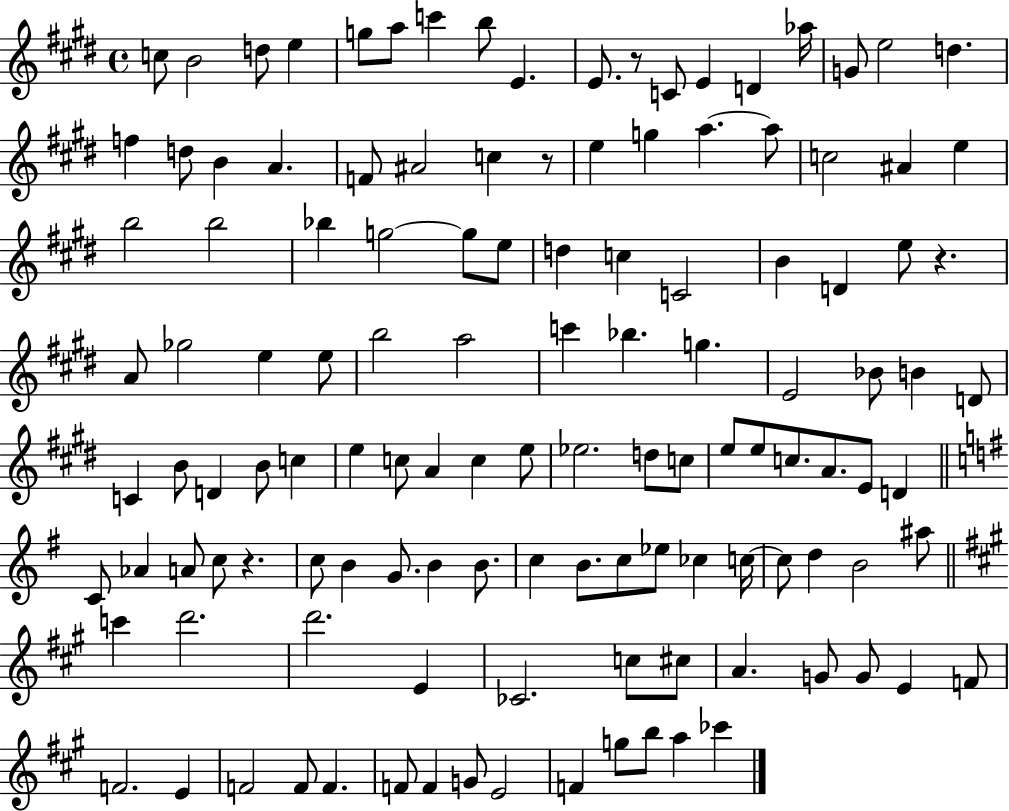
C5/e B4/h D5/e E5/q G5/e A5/e C6/q B5/e E4/q. E4/e. R/e C4/e E4/q D4/q Ab5/s G4/e E5/h D5/q. F5/q D5/e B4/q A4/q. F4/e A#4/h C5/q R/e E5/q G5/q A5/q. A5/e C5/h A#4/q E5/q B5/h B5/h Bb5/q G5/h G5/e E5/e D5/q C5/q C4/h B4/q D4/q E5/e R/q. A4/e Gb5/h E5/q E5/e B5/h A5/h C6/q Bb5/q. G5/q. E4/h Bb4/e B4/q D4/e C4/q B4/e D4/q B4/e C5/q E5/q C5/e A4/q C5/q E5/e Eb5/h. D5/e C5/e E5/e E5/e C5/e. A4/e. E4/e D4/q C4/e Ab4/q A4/e C5/e R/q. C5/e B4/q G4/e. B4/q B4/e. C5/q B4/e. C5/e Eb5/e Cb5/q C5/s C5/e D5/q B4/h A#5/e C6/q D6/h. D6/h. E4/q Cb4/h. C5/e C#5/e A4/q. G4/e G4/e E4/q F4/e F4/h. E4/q F4/h F4/e F4/q. F4/e F4/q G4/e E4/h F4/q G5/e B5/e A5/q Cb6/q